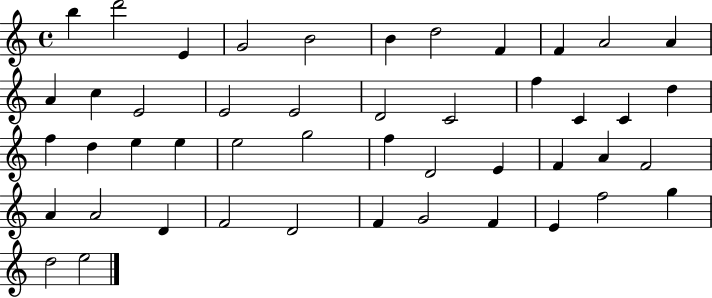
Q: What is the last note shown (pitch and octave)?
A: E5